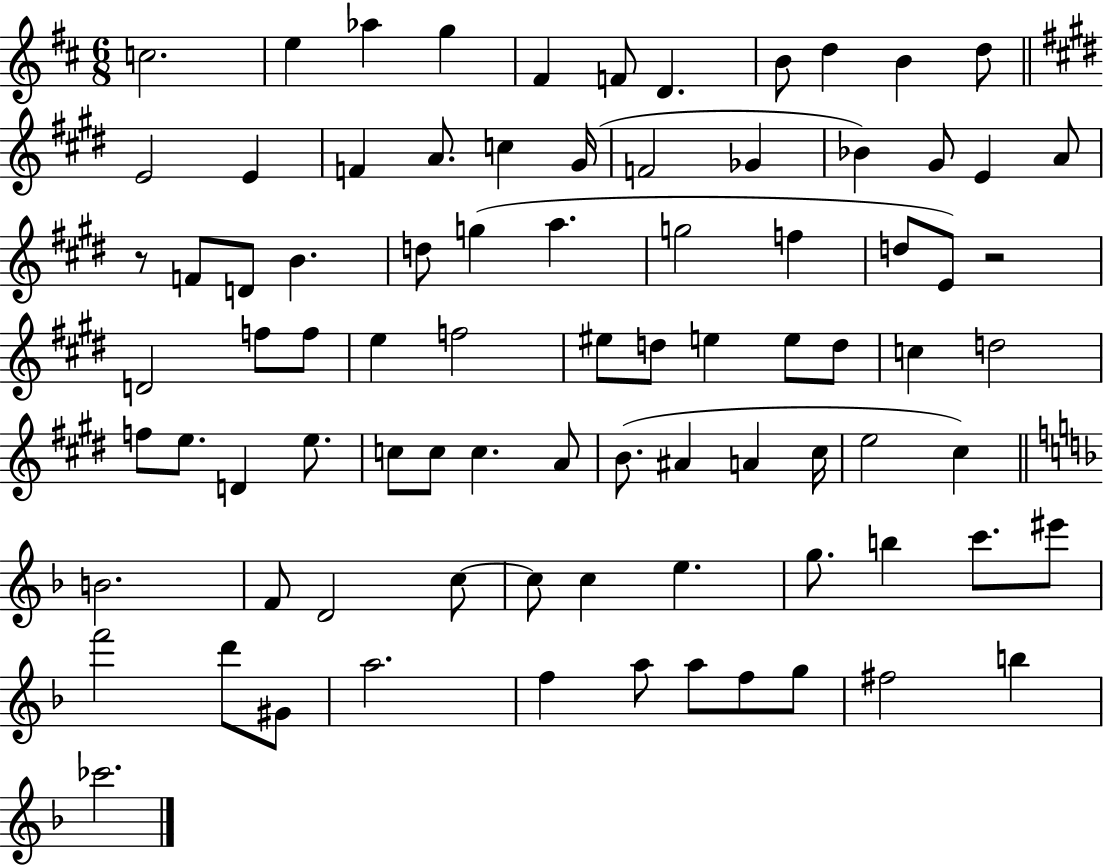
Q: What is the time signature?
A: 6/8